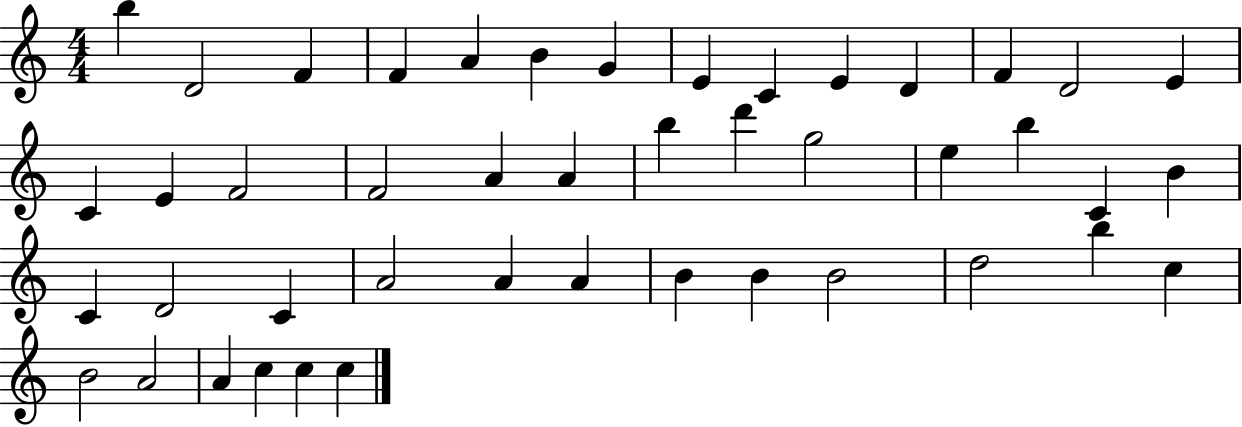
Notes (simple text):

B5/q D4/h F4/q F4/q A4/q B4/q G4/q E4/q C4/q E4/q D4/q F4/q D4/h E4/q C4/q E4/q F4/h F4/h A4/q A4/q B5/q D6/q G5/h E5/q B5/q C4/q B4/q C4/q D4/h C4/q A4/h A4/q A4/q B4/q B4/q B4/h D5/h B5/q C5/q B4/h A4/h A4/q C5/q C5/q C5/q